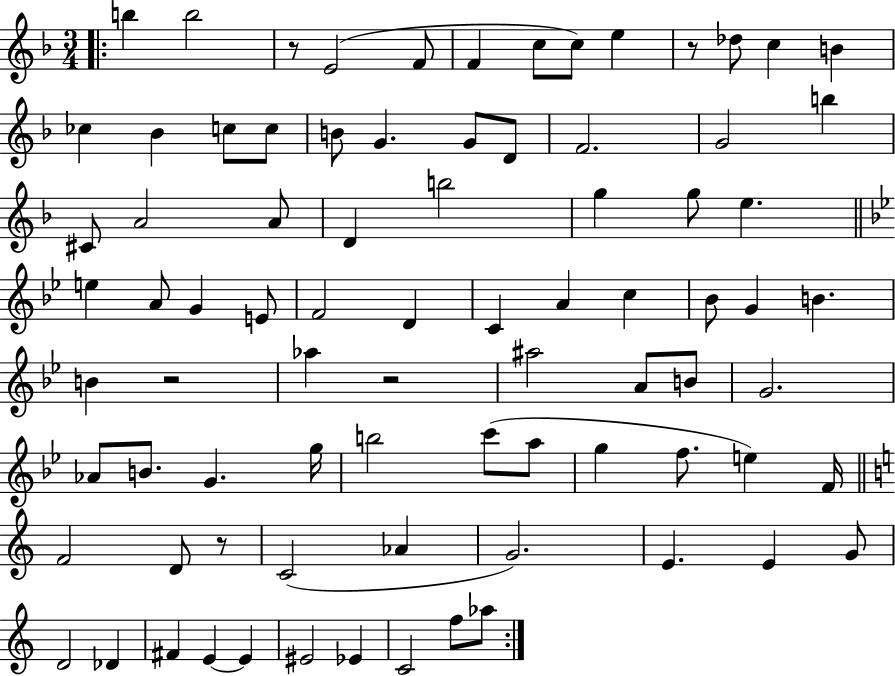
X:1
T:
M:3/4
L:1/8
K:F
|: =b2 =b4 | z (E4 F | F2 c c) e2 | z _d c2 =B2 |
_c2 B2 =c =c | =B G3 G D | F6 | G4 =b2 |
^C A4 A | D2 =b4 | g2 g e3 ||
K:Bb
=e2 A G2 =E | F4 D2 | C2 A2 c2 | B G2 =B3 |
=B2 z4 | _a2 z4 | ^a4 =A =B | G6 |
_A =B3/2 G3 g/2 | =b4 (c' a | g2 f3/2 =e2) F/2 ||
K:C
F4 D z | (C4 _A2 | G6) | E3 E2 G |
D4 _D2 | ^F2 E2- E2 | ^E4 _E2 | C4 f _a :|